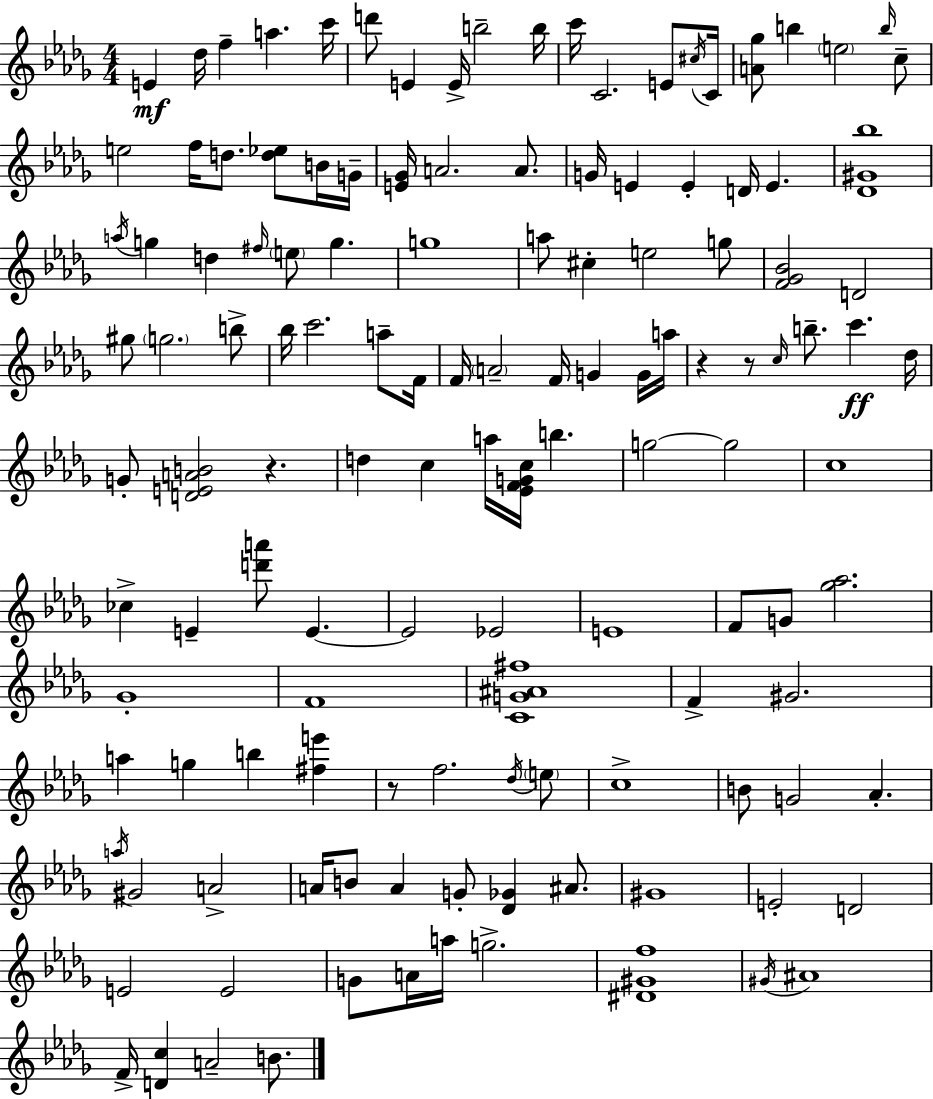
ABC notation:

X:1
T:
M:4/4
L:1/8
K:Bbm
!mf!=E2 d/2 !tenuto!f2 =a3 c'/2 | =d' =E2 !accent!=E/2 !tenuto!=b4 =b/2 | c'/2 C6 =E {/^c/2} =C/2 | [=Ag] =b2 =e4 {=b/2} !tenuto!c |
=e4 f/2 =d3/2 [=d_e] =B/2 !tenuto!=G/2 | [=EG]/2 =A6 =A3/2 | =G/2 =E2 .=E2 =D/2 =E3 | [D^Gb]8 |
{/=a/2} =g2 =d2 {^f/2} =e =g3 | =g8 | =a .^c2 =e4 =g | [FGB]4 =D4 |
^g =g6 !accent!=b | b/2 c'6 !tenuto!=a F/2 | F/2 !tenuto!=A4 F/2 =G2 =G/2 =a/2 | z2 z {c/2} !tenuto!=b3/2 !ff!c'3 d/2 |
.=G [=D=E=A=B]4 z3 | =d2 c2 =a/2 [EF=Gc]/2 =b3 | =g4- =g4 | c8 |
!accent!_c2 !tenuto!=E2 [=d'=a'] =E3- | =E4 _E4 | =E8 | F =G [_ga]6 |
.G8 | F8 | [C=G^A^f]8 | !accent!F2 ^G6 |
=a2 =g2 =b2 [^f=e']2 | z f6 {/d/2} =e | !accent!c8 | =B =G4 .A3 |
{/=a/2} ^G4 !accent!=A4 | =A/2 =B =A2 .=G [D_G]2 ^A3/2 | ^G8 | .=E4 =D4 |
=E4 =E4 | =G =A/2 =a/2 !accent!=g6 | [^D^Gf]8 | {/^G/2} ^A8 |
!accent!F/2 [=Dc]2 !tenuto!=A4 =B3/2 |]